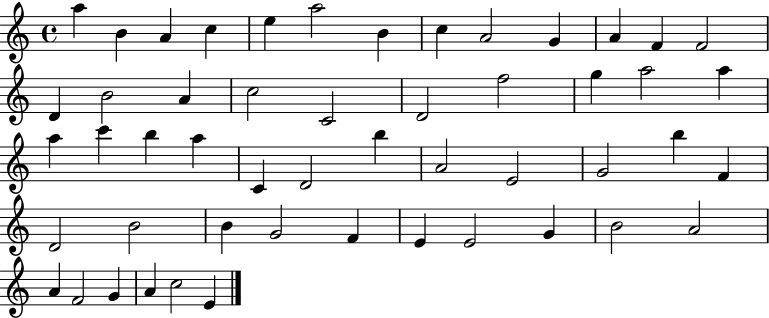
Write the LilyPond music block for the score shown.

{
  \clef treble
  \time 4/4
  \defaultTimeSignature
  \key c \major
  a''4 b'4 a'4 c''4 | e''4 a''2 b'4 | c''4 a'2 g'4 | a'4 f'4 f'2 | \break d'4 b'2 a'4 | c''2 c'2 | d'2 f''2 | g''4 a''2 a''4 | \break a''4 c'''4 b''4 a''4 | c'4 d'2 b''4 | a'2 e'2 | g'2 b''4 f'4 | \break d'2 b'2 | b'4 g'2 f'4 | e'4 e'2 g'4 | b'2 a'2 | \break a'4 f'2 g'4 | a'4 c''2 e'4 | \bar "|."
}